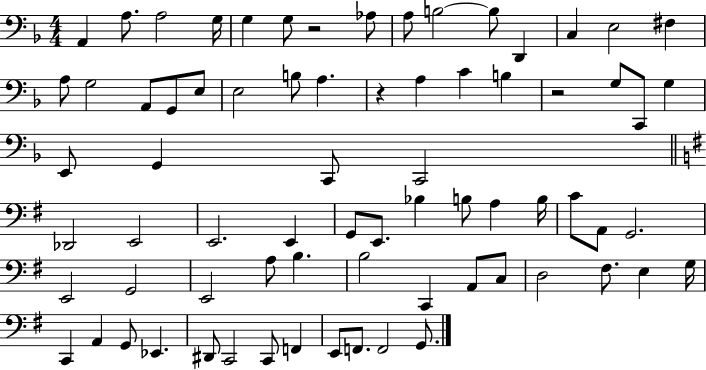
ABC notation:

X:1
T:
M:4/4
L:1/8
K:F clef=bass
A,,2 A,3/2 A,4 G,/2 | G,2 G, z4 _A, | A, =B,4- =B, D,,2 | C,2 E,4 ^F,2 |
A, G,4 A,, G,, E, | E,4 =B, A,3 | z2 A,2 C2 =B,2 | z4 G, C,, G,2 |
E,, G,,2 C,, C,,4 ||
K:G clef=bass
_D,,4 E,,4 | E,,6 E,,2 | G,, E,,3/2 _B,2 =B, A,2 =B,/2 | C A,, G,,6 |
E,,4 G,,4 | E,,4 A, B,3 | B,4 C,,2 A,, C, | D,4 F,3/2 E,2 G,/2 |
C,,2 A,,2 G,, _E,,3 | ^D,, C,,4 C,, =F,,2 | E,, =F,,3/2 =F,,4 G,,3/2 |]